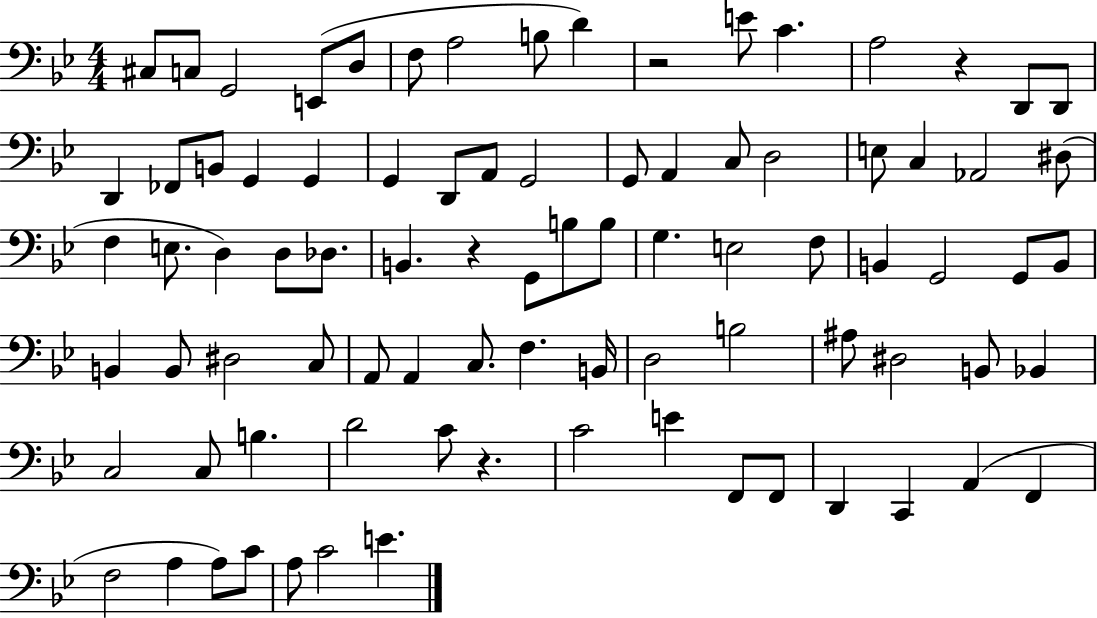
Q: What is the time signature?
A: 4/4